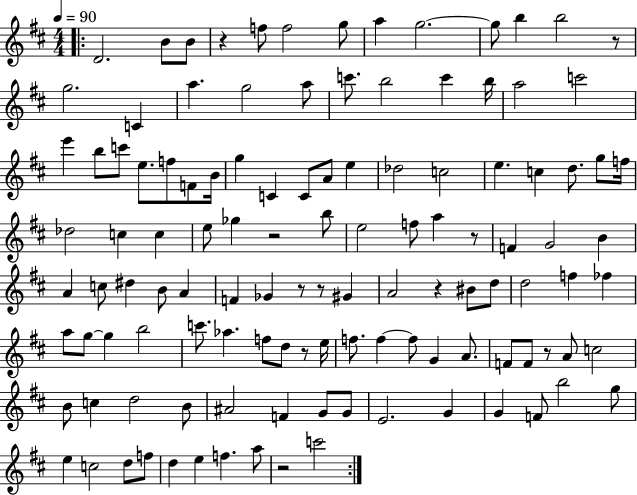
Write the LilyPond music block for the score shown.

{
  \clef treble
  \numericTimeSignature
  \time 4/4
  \key d \major
  \tempo 4 = 90
  \repeat volta 2 { \bar ".|:" d'2. b'8 b'8 | r4 f''8 f''2 g''8 | a''4 g''2.~ | g''8 b''4 b''2 r8 | \break g''2. c'4 | a''4. g''2 a''8 | c'''8. b''2 c'''4 b''16 | a''2 c'''2 | \break e'''4 b''8 c'''8 e''8. f''8 f'8 b'16 | g''4 c'4 c'8 a'8 e''4 | des''2 c''2 | e''4. c''4 d''8. g''8 f''16 | \break des''2 c''4 c''4 | e''8 ges''4 r2 b''8 | e''2 f''8 a''4 r8 | f'4 g'2 b'4 | \break a'4 c''8 dis''4 b'8 a'4 | f'4 ges'4 r8 r8 gis'4 | a'2 r4 bis'8 d''8 | d''2 f''4 fes''4 | \break a''8 g''8~ g''4 b''2 | c'''8. aes''4. f''8 d''8 r8 e''16 | f''8. f''4~ f''8 g'4 a'8. | f'8 f'8 r8 a'8 c''2 | \break b'8 c''4 d''2 b'8 | ais'2 f'4 g'8 g'8 | e'2. g'4 | g'4 f'8 b''2 g''8 | \break e''4 c''2 d''8 f''8 | d''4 e''4 f''4. a''8 | r2 c'''2 | }
}